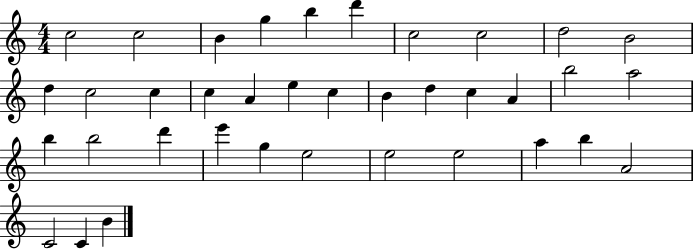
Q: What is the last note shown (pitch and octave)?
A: B4